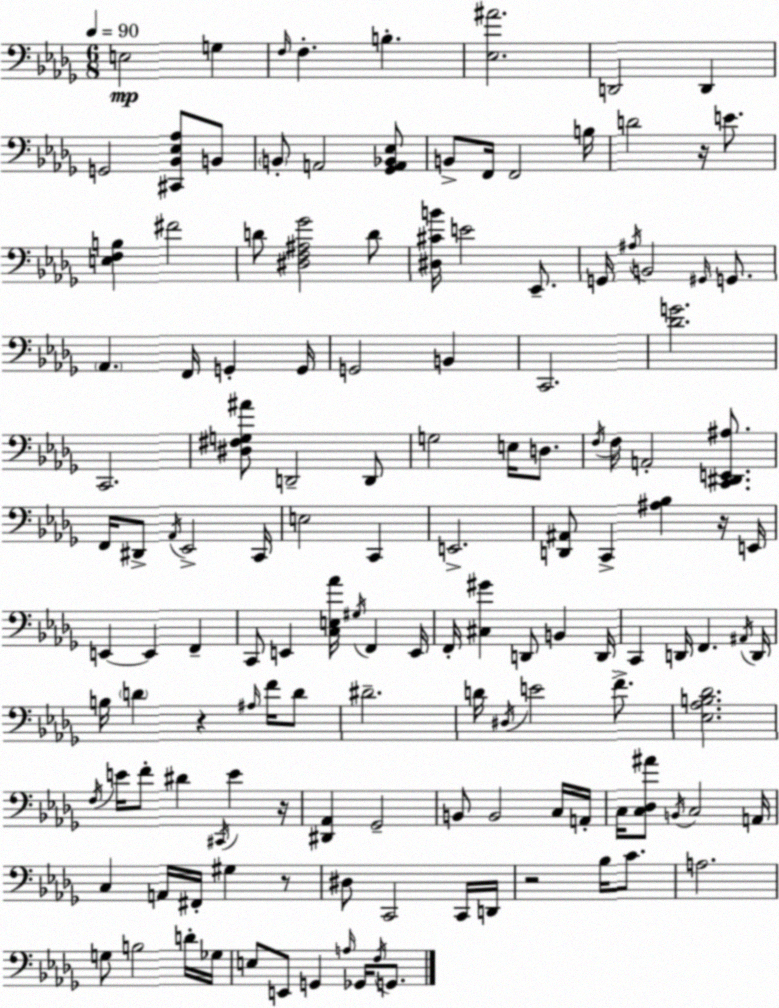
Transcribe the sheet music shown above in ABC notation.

X:1
T:
M:6/8
L:1/8
Q:1/4=90
K:Bbm clef=bass
!mp!=E,4 =G,2 | {F,/2} .F,3 .=B,3 | [E,^A]6 | =D,,4 =D,,2 |
=G,,4 [^C,,B,,E,A,] =B,, | .=B,, =A,,4 [G,,=A,,_B,,E,] | !accent!=B,, F,,/2 F,,4 =B,/2 | =D4 z/2 =E3/2 |
[=E,F,=B,]2 ^F4 | =D [^D,F,^A,G]4 =D | [^D,^C=B]/2 =E4 !tenuto!_E,,3/2 | =G,,/2 {/^A,/2} =B,,4 {^G,,/2} =G,,3/2 |
A,,3 F,,/2 .=G,,2 =G,,/2 | =G,,4 =B,,2 | C,,6 | [D=G]6 |
C,,6 | [^D,^F,=G,^A] !tenuto!=D,,4 =D,, | =G,4 =E,/2 =D,3/2 | {/F,/2} F,/2 .=A,,4 [C,,^D,,=E,,^A,]3/2 |
F,,/2 !accent!^D,, {/A,,/2} !accent!E,,4 C,,/2 | =E,4 C,,2 | !accent!=E,,6 | [=D,,^A,,] !accent!C,,2 [^A,B,]2 z/2 =E,,/2 |
=E,,2- =E,,2 !tenuto!F,,2 | C,, =E,,2 [C,=E,A]/2 {/^G,/2} F,,2 =E,,/2 | .F,,/2 [^C,^G]2 =D,, =B,,2 =D,,/2 | C,,2 =D,,/2 F,,3 {/^A,,/2} =D,,/2 |
=B,/2 =D2 z2 {^A,/2} F/2 =D | !tenuto!^D6 | =D/2 {/^D,/2} =E4 !accent!F3/2 | [E,A,=B,D]6 |
{/F,/2} =E/2 .F ^D2 {/^C,,/2} =E2 z/2 | [^D,,A,,]2 !tenuto!G,,4 | =B,, =B,,4 C,/2 .=A,,/2 | C,/2 [C,D,^A] {/=B,,/2} C,4 =A,,/2 |
C,2 =A,,/2 .^F,,/2 ^G,2 z | ^D, C,,4 C,,/2 =D,,/2 | z4 B,/2 C3/2 | =A,6 |
=G, =B,4 .=D/2 _G,/2 | =E, =E,, =G,,2 {=A,/2} _G,,/2 {/F,/2} =G,,3/2 |]